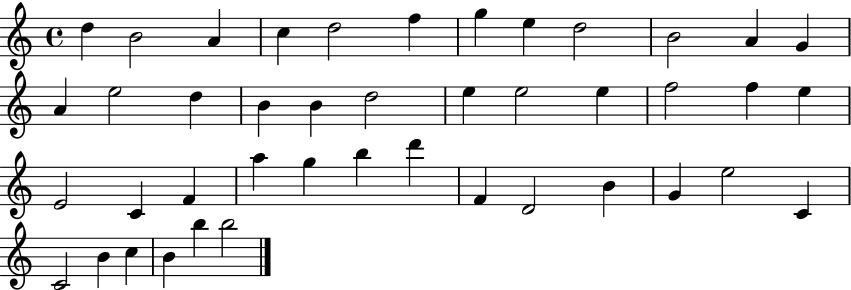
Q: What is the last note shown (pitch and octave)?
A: B5